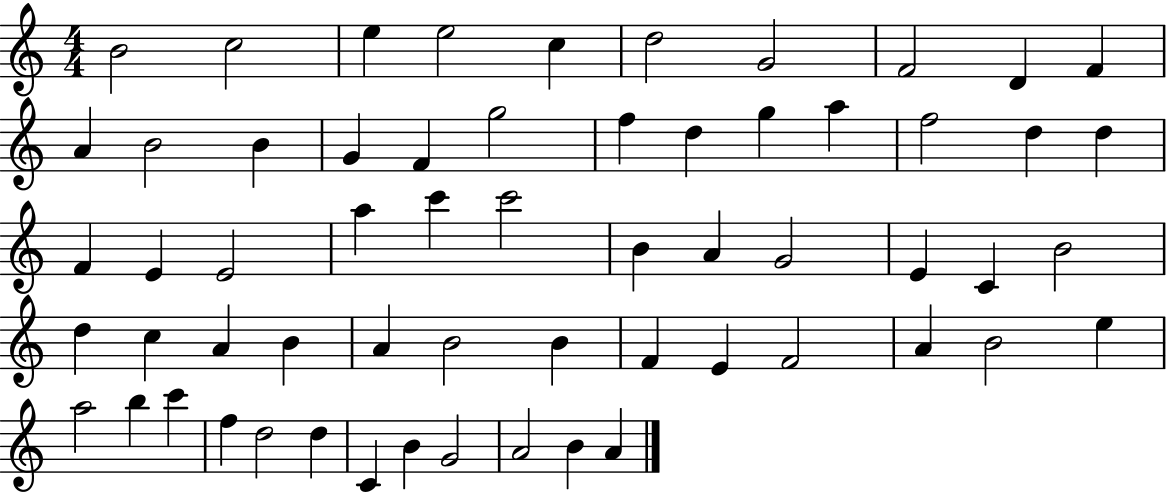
X:1
T:
M:4/4
L:1/8
K:C
B4 c4 | e2 e4 c2 | d4 G4 | F4 D2 F2 |
A2 B4 B2 | G2 F2 g4 | f2 d2 g2 a2 | f4 d2 d2 |
F2 E2 E4 | a2 c'2 c'4 | B2 A2 G4 | E2 C2 B4 |
d2 c2 A2 B2 | A2 B4 B2 | F2 E2 F4 | A2 B4 e2 |
a4 b2 c'2 | f2 d4 d2 | C2 B2 G4 | A4 B2 A2 |]